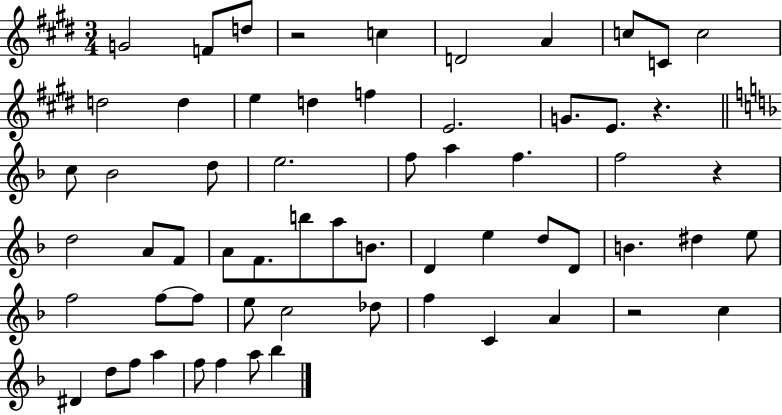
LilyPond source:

{
  \clef treble
  \numericTimeSignature
  \time 3/4
  \key e \major
  g'2 f'8 d''8 | r2 c''4 | d'2 a'4 | c''8 c'8 c''2 | \break d''2 d''4 | e''4 d''4 f''4 | e'2. | g'8. e'8. r4. | \break \bar "||" \break \key d \minor c''8 bes'2 d''8 | e''2. | f''8 a''4 f''4. | f''2 r4 | \break d''2 a'8 f'8 | a'8 f'8. b''8 a''8 b'8. | d'4 e''4 d''8 d'8 | b'4. dis''4 e''8 | \break f''2 f''8~ f''8 | e''8 c''2 des''8 | f''4 c'4 a'4 | r2 c''4 | \break dis'4 d''8 f''8 a''4 | f''8 f''4 a''8 bes''4 | \bar "|."
}